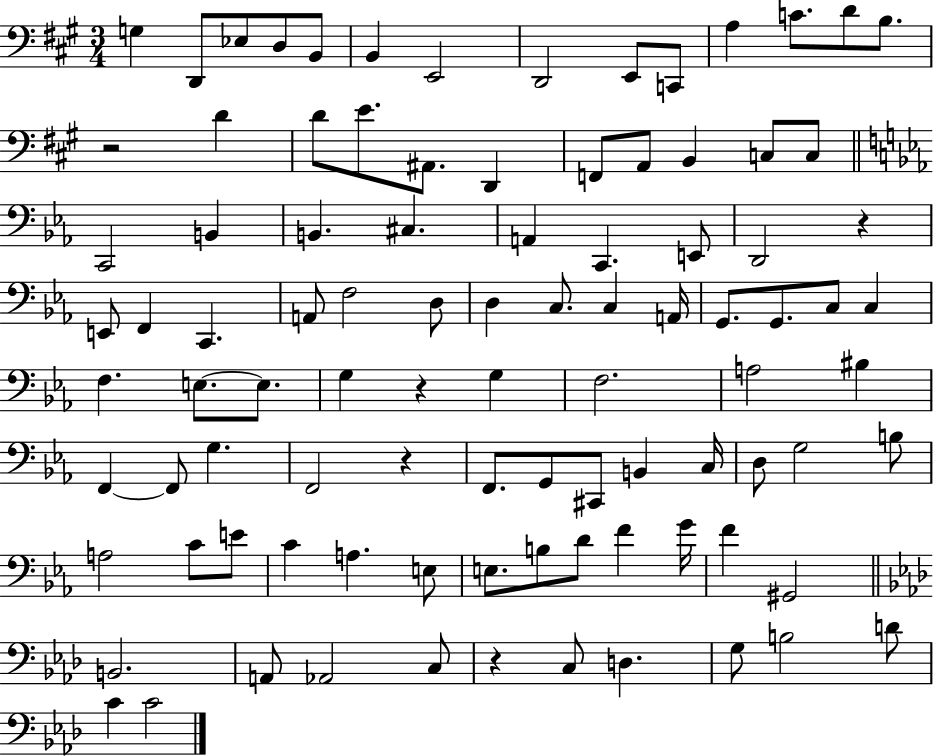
X:1
T:
M:3/4
L:1/8
K:A clef=bass
=G,2 D,, _E, D, B,, | B,,2 E,,4 | D,,4 E,, =C,, | A,2 =C3/2 D B,3/2 |
z4 D2 | D E3/2 ^A,,3/2 D,,2 | =F,, A,, B,,2 =C, =C, ||
K:Eb clef=bass
C,,4 =B,,2 | =B,,3 ^C,3 | =A,,2 C,,3 =E,, | D,,4 z2 |
=E,, F,,2 C,,3 | =A,, F,4 D, | D,2 C,3/2 C,2 =A,,/2 | G,,3/2 G,,3/2 C, C,2 |
F,3 =E,3/2- =E,3/2 | G,2 z2 G,2 | F,6 | =A,4 ^B,2 |
F,,2- F,, G,3 | F,,4 z2 | F,,3/2 G,, ^C,, =B,,2 =C,/2 | D, G,4 =B, |
=A,4 C =E | C2 =A,3 =E, | =E,3/2 =B, D F2 G/2 | F2 ^G,,4 ||
K:Ab clef=bass
=B,,6 | =A,, _A,,4 C, | z2 C, =D,3 | G, =B,4 =D |
C2 C4 |]